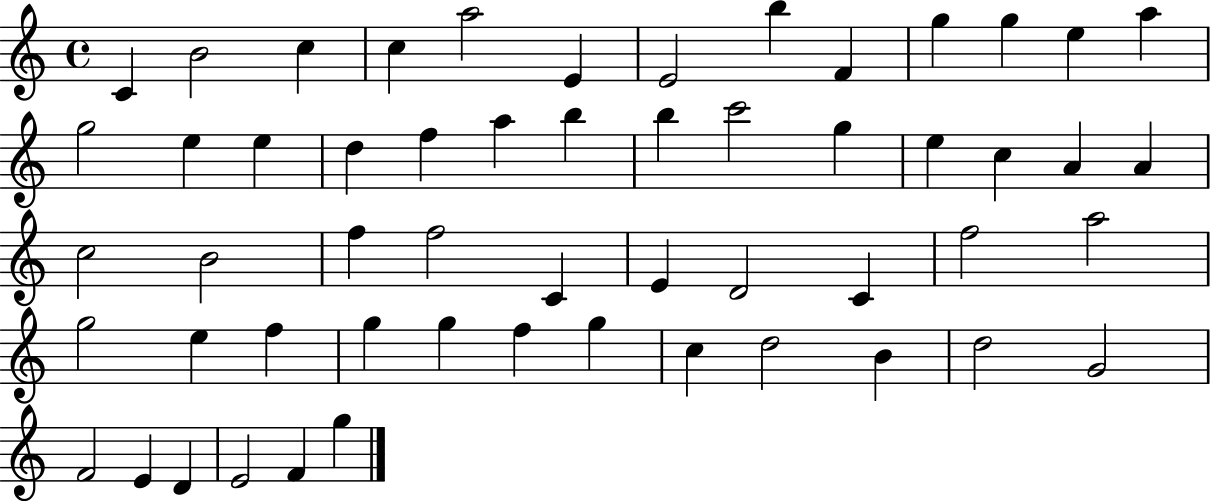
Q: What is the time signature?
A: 4/4